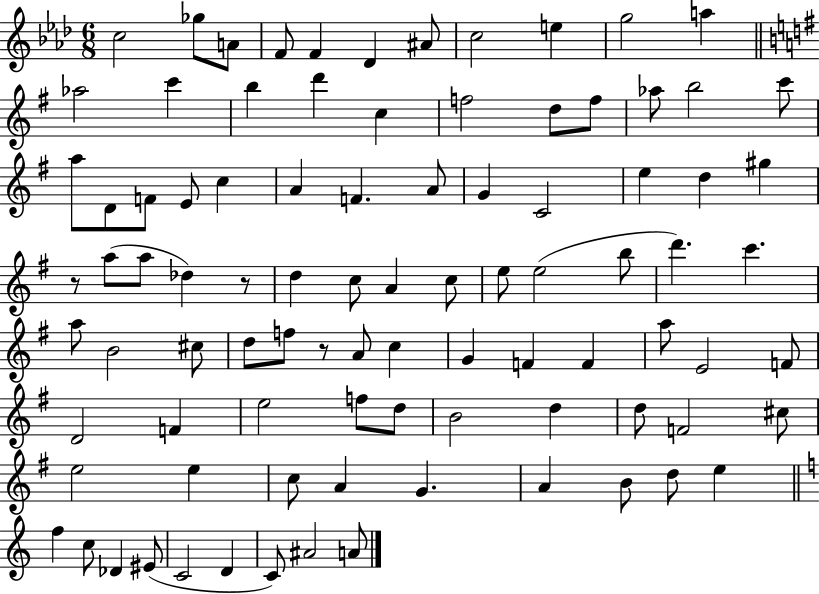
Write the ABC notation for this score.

X:1
T:
M:6/8
L:1/8
K:Ab
c4 _g =A | F F2 D2 ^A | c4 =e2 | g4 =a2 ||
K:Em
_a4 c'2 | b2 d'2 c2 | =f4 d =f | _a b4 c' |
a D =F E c2 | A2 =F3 A | G2 C4 | e2 d2 ^g2 |
z (a a _d2) z | d2 c A2 c | e (e4 b | d'3) c'3 |
a B4 ^c | d =f z A c2 | G2 =F2 =F2 | a E4 =F |
D4 =F2 | e4 =f d | B4 d2 | d =F4 ^c |
e4 e2 | c A2 G3 | A2 B d e2 ||
K:C
f2 c _D2 (^E | C4 D2 | C) ^A4 =A |]